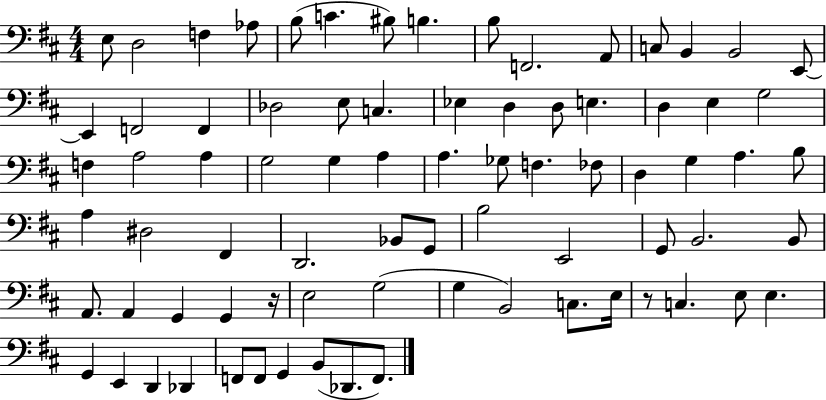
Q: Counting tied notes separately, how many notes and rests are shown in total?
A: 78